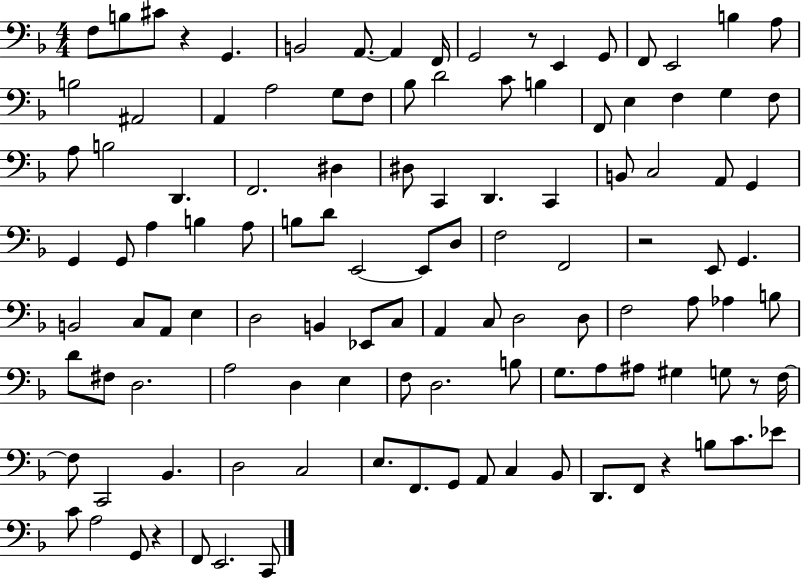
{
  \clef bass
  \numericTimeSignature
  \time 4/4
  \key f \major
  f8 b8 cis'8 r4 g,4. | b,2 a,8.~ a,4 f,16 | g,2 r8 e,4 g,8 | f,8 e,2 b4 a8 | \break b2 ais,2 | a,4 a2 g8 f8 | bes8 d'2 c'8 b4 | f,8 e4 f4 g4 f8 | \break a8 b2 d,4. | f,2. dis4 | dis8 c,4 d,4. c,4 | b,8 c2 a,8 g,4 | \break g,4 g,8 a4 b4 a8 | b8 d'8 e,2~ e,8 d8 | f2 f,2 | r2 e,8 g,4. | \break b,2 c8 a,8 e4 | d2 b,4 ees,8 c8 | a,4 c8 d2 d8 | f2 a8 aes4 b8 | \break d'8 fis8 d2. | a2 d4 e4 | f8 d2. b8 | g8. a8 ais8 gis4 g8 r8 f16~ | \break f8 c,2 bes,4. | d2 c2 | e8. f,8. g,8 a,8 c4 bes,8 | d,8. f,8 r4 b8 c'8. ees'8 | \break c'8 a2 g,8 r4 | f,8 e,2. c,8 | \bar "|."
}